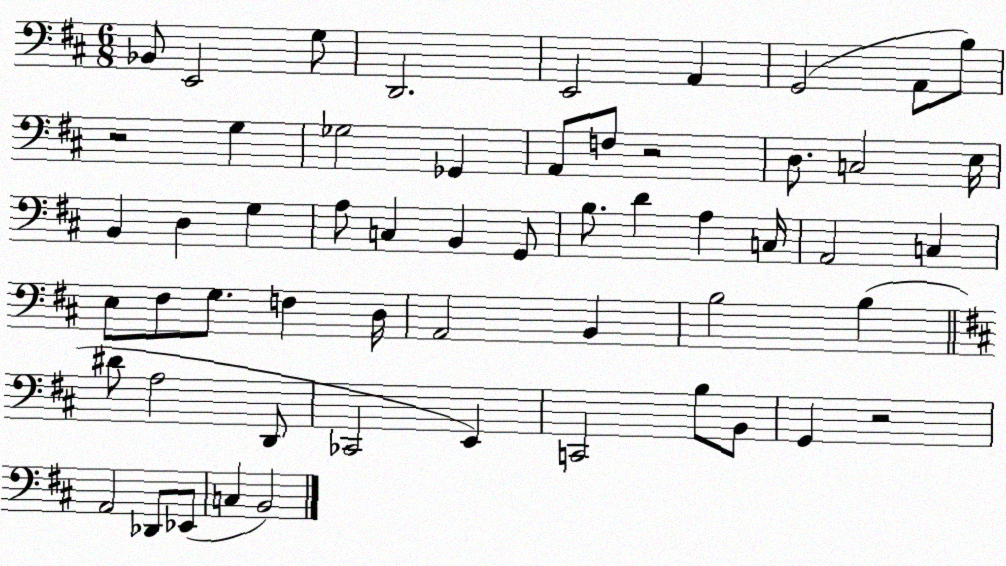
X:1
T:
M:6/8
L:1/8
K:D clef=bass
_B,, E,,4 G, | D,,6 | E,,4 A,,2 | (G,,4 A,, B,) |
z4 G,2 | _G,4 _G,,2 | A,, =F, z4 | D,3/2 =C,4 E,/2 |
B,,2 D,2 G,2 | A, =C,2 B,,2 G,, | B,3/2 D2 A,2 =C,/2 | A,,4 =C,2 |
E, F, G,3/2 =F,2 D,/2 | A,,4 B,,2 | B,4 (B,2 ||
K:D clef=bass
^D A,4 =D,, | _C,,4 E,,2) | =C,,4 B, B,, | G,,2 z4 |
A,,4 _D,, (_E,, | =C,2 B,,4) |]